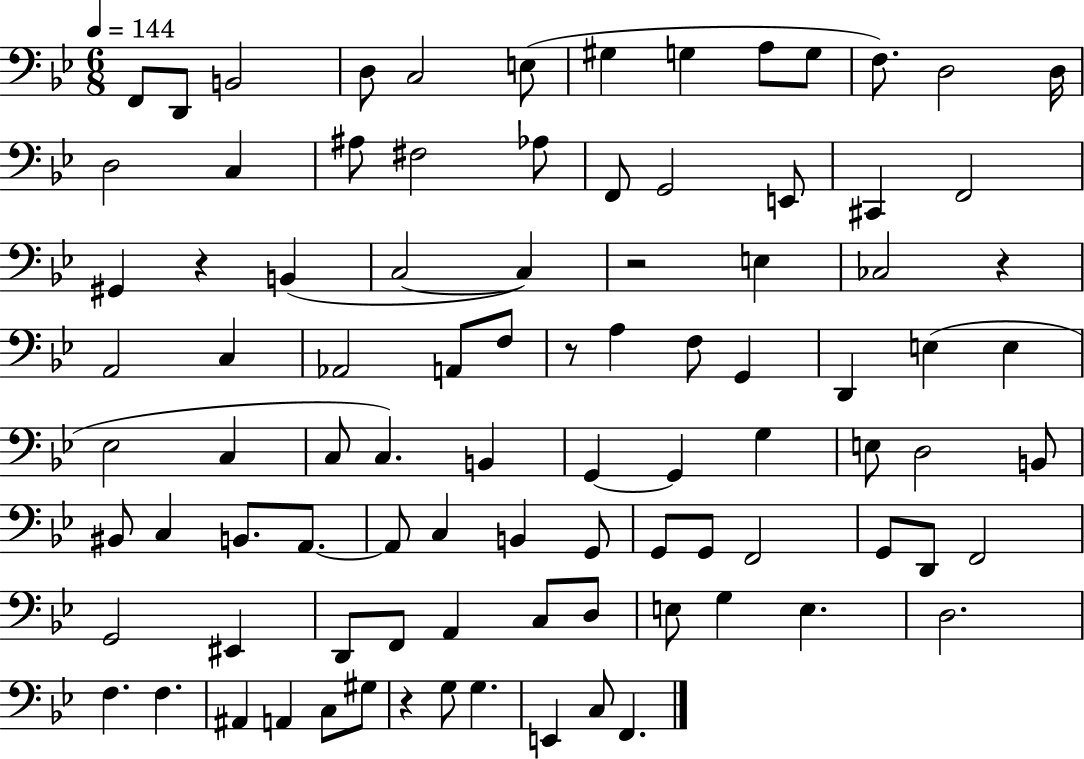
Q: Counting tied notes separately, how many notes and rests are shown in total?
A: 92